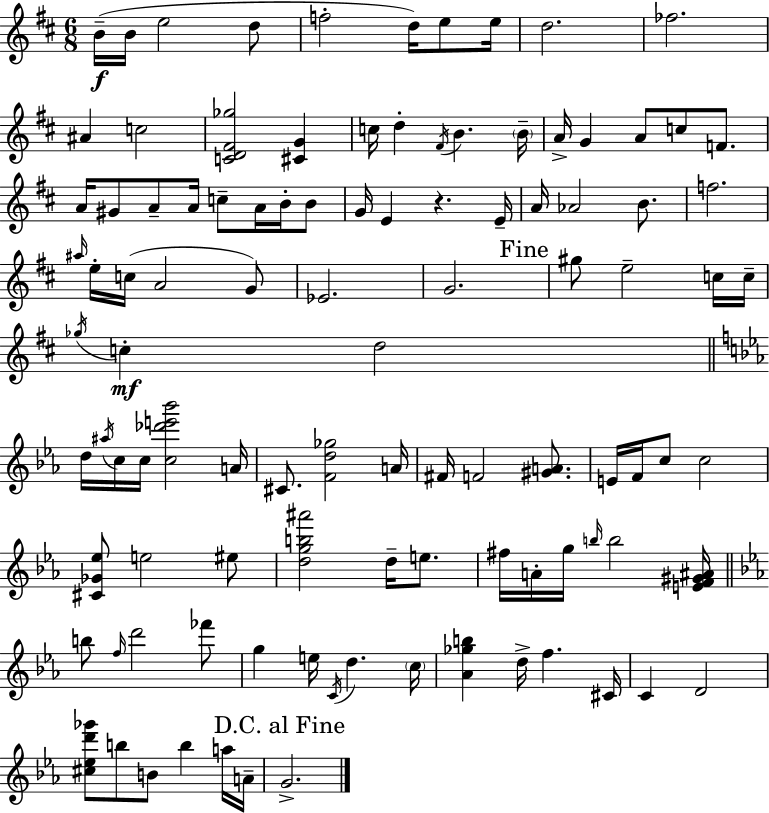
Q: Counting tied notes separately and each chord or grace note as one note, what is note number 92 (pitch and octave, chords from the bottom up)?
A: D5